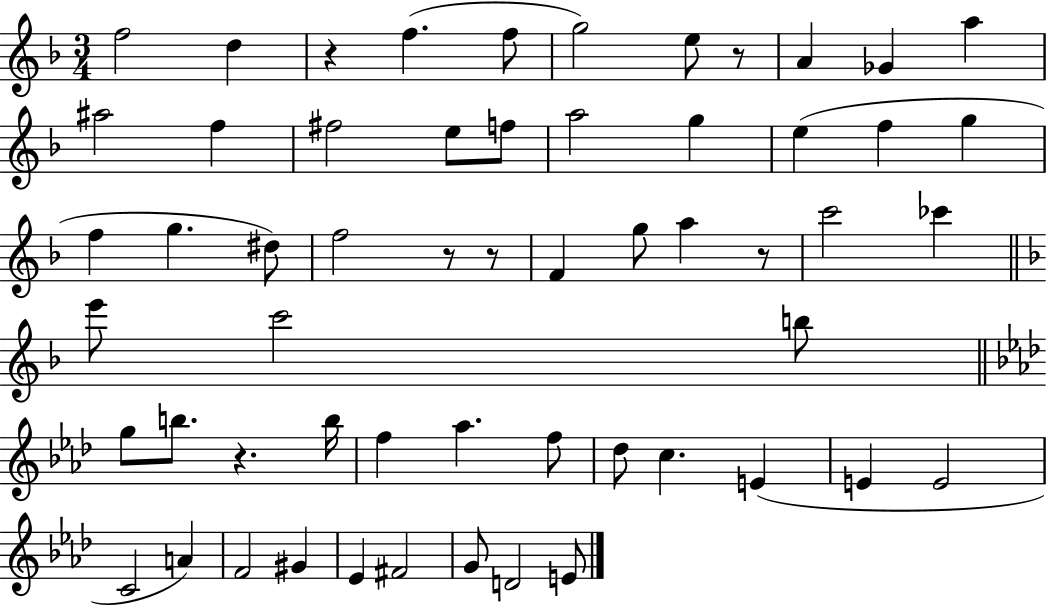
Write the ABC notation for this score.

X:1
T:
M:3/4
L:1/8
K:F
f4 d2 | z2 (f3 f | g4) e z | A2 _G2 a2 |
^a4 f2 | ^f4 e =f | a4 g2 | (e2 f2 g2 |
f2 g3 ^d) | f4 z z | F2 g a2 z | c'4 _c'2 ||
K:F
e' c'4 =b ||
K:Fm
g =b3/2 z3 =b/2 | f2 a3 f | d c3 (=E2 | =E2 =E4 |
C4 =A2) | F4 ^G2 | E2 ^F4 | G =D4 =E |]